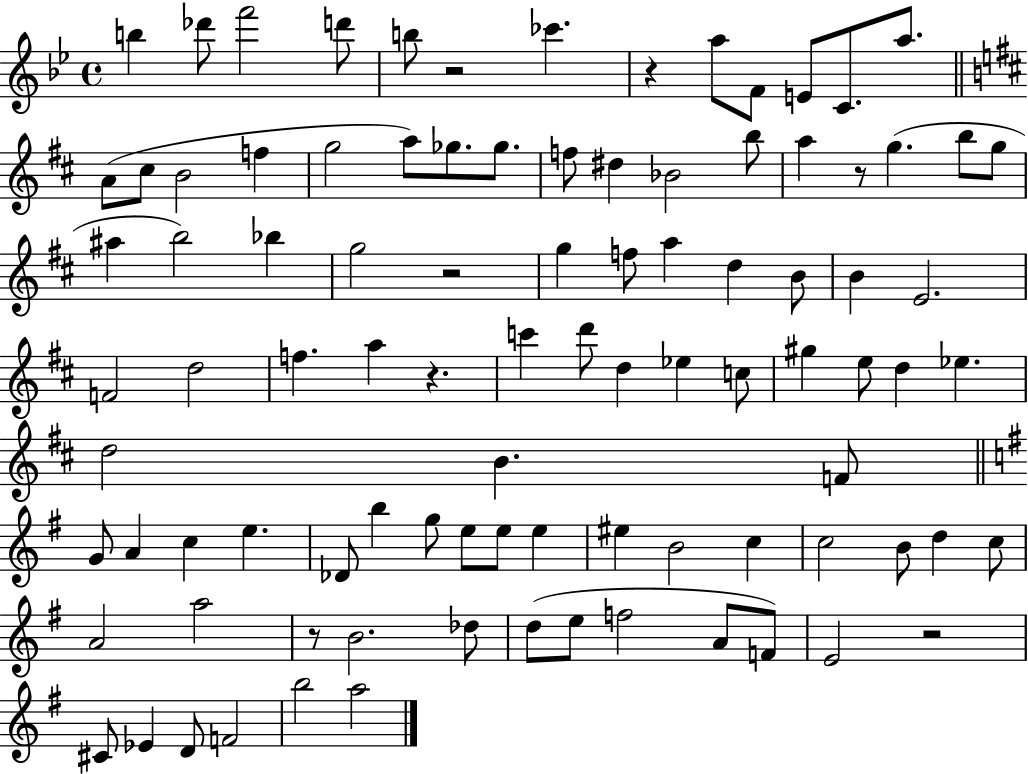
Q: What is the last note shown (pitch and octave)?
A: A5